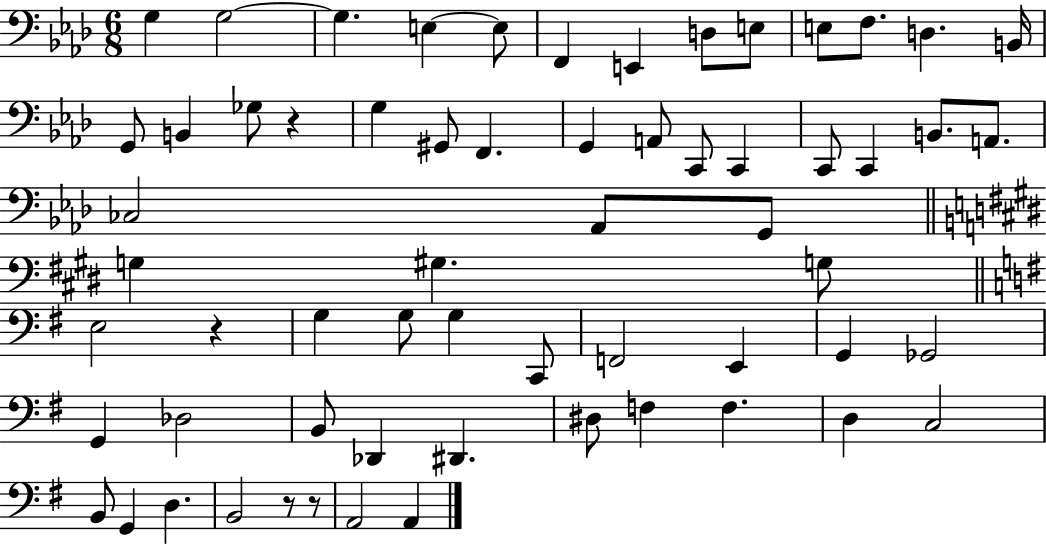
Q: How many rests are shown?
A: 4